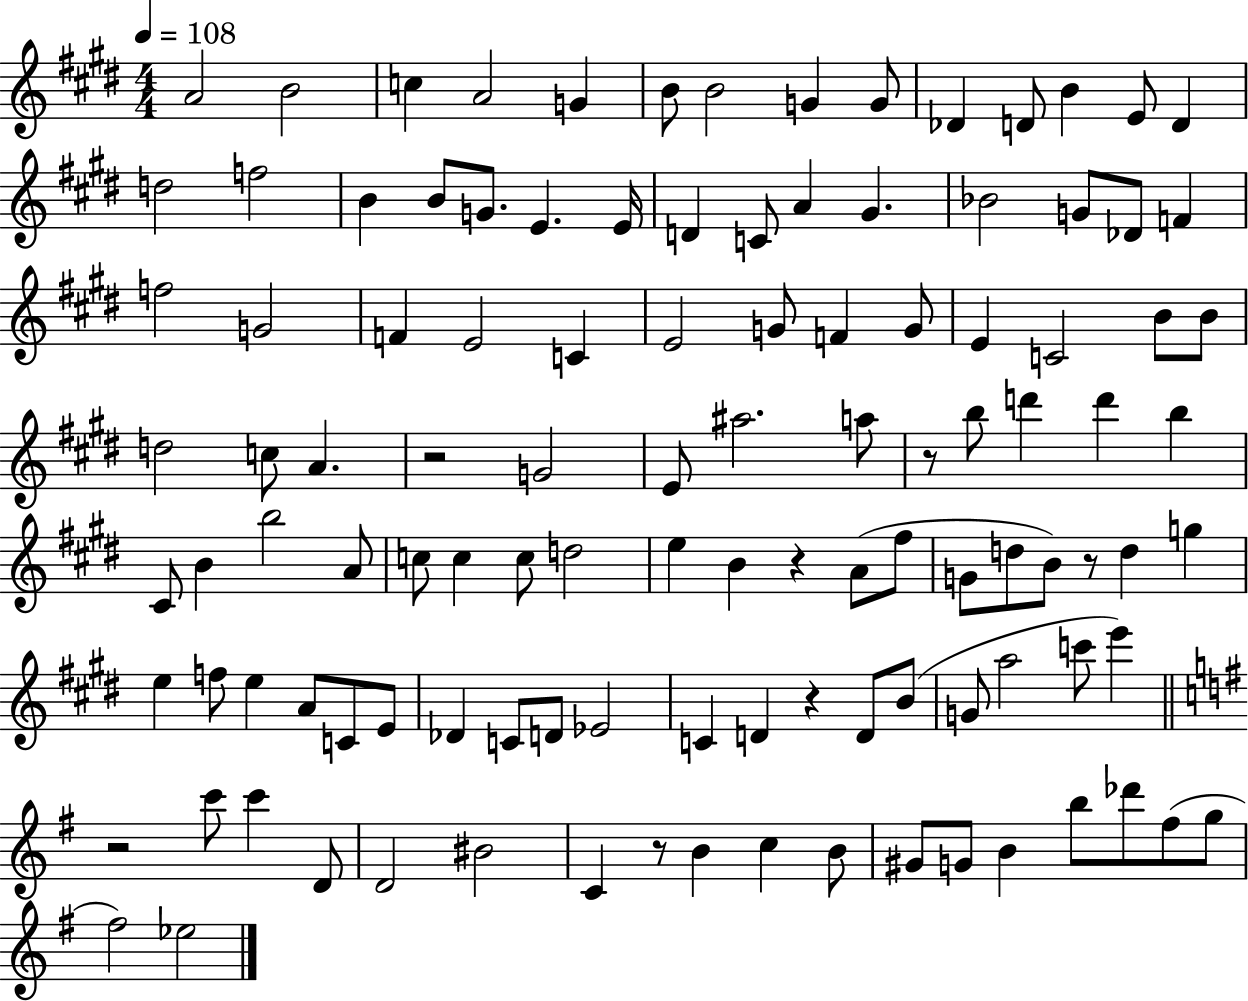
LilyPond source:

{
  \clef treble
  \numericTimeSignature
  \time 4/4
  \key e \major
  \tempo 4 = 108
  a'2 b'2 | c''4 a'2 g'4 | b'8 b'2 g'4 g'8 | des'4 d'8 b'4 e'8 d'4 | \break d''2 f''2 | b'4 b'8 g'8. e'4. e'16 | d'4 c'8 a'4 gis'4. | bes'2 g'8 des'8 f'4 | \break f''2 g'2 | f'4 e'2 c'4 | e'2 g'8 f'4 g'8 | e'4 c'2 b'8 b'8 | \break d''2 c''8 a'4. | r2 g'2 | e'8 ais''2. a''8 | r8 b''8 d'''4 d'''4 b''4 | \break cis'8 b'4 b''2 a'8 | c''8 c''4 c''8 d''2 | e''4 b'4 r4 a'8( fis''8 | g'8 d''8 b'8) r8 d''4 g''4 | \break e''4 f''8 e''4 a'8 c'8 e'8 | des'4 c'8 d'8 ees'2 | c'4 d'4 r4 d'8 b'8( | g'8 a''2 c'''8 e'''4) | \break \bar "||" \break \key g \major r2 c'''8 c'''4 d'8 | d'2 bis'2 | c'4 r8 b'4 c''4 b'8 | gis'8 g'8 b'4 b''8 des'''8 fis''8( g''8 | \break fis''2) ees''2 | \bar "|."
}